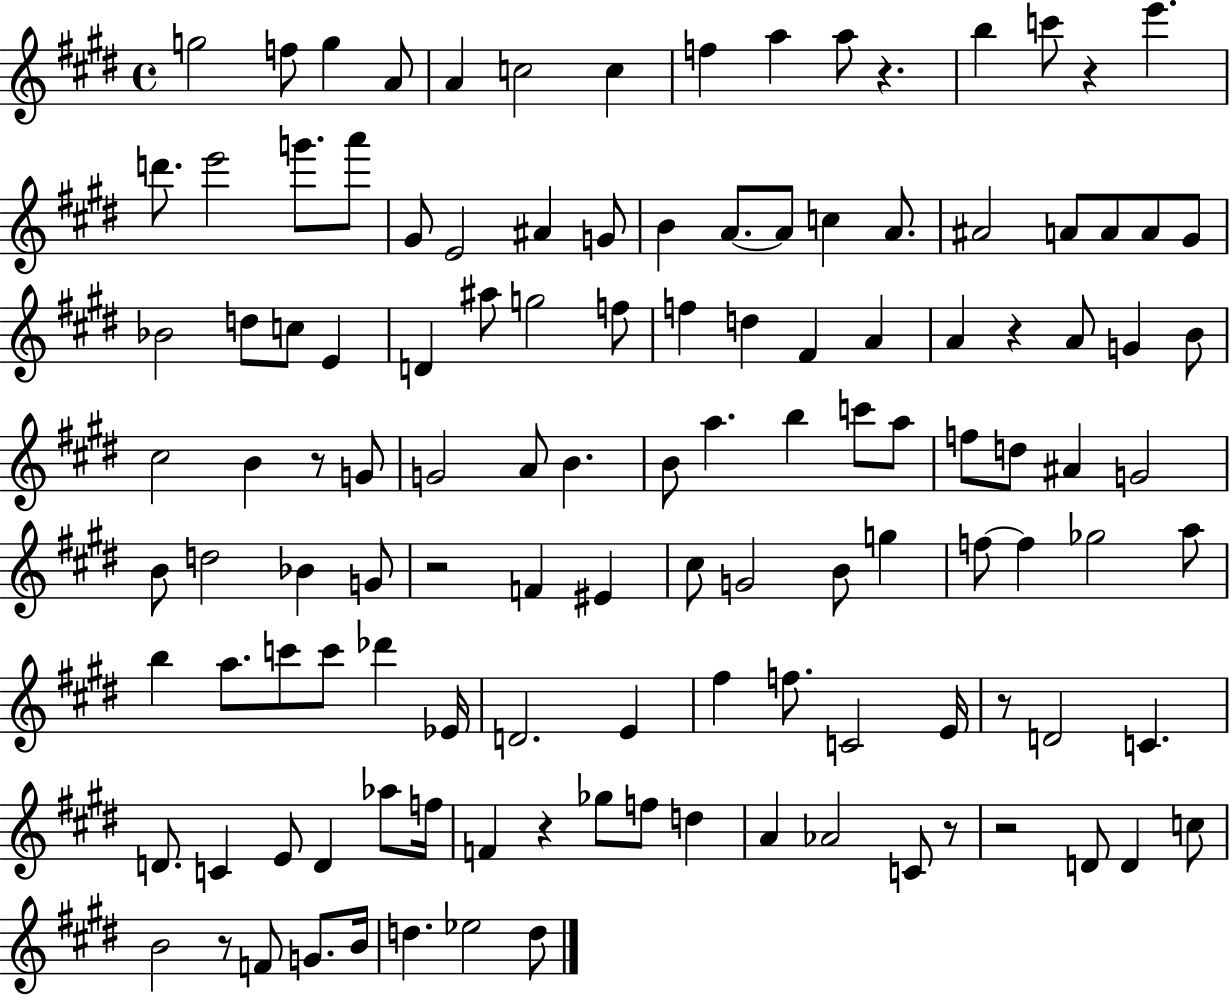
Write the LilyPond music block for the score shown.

{
  \clef treble
  \time 4/4
  \defaultTimeSignature
  \key e \major
  g''2 f''8 g''4 a'8 | a'4 c''2 c''4 | f''4 a''4 a''8 r4. | b''4 c'''8 r4 e'''4. | \break d'''8. e'''2 g'''8. a'''8 | gis'8 e'2 ais'4 g'8 | b'4 a'8.~ a'8 c''4 a'8. | ais'2 a'8 a'8 a'8 gis'8 | \break bes'2 d''8 c''8 e'4 | d'4 ais''8 g''2 f''8 | f''4 d''4 fis'4 a'4 | a'4 r4 a'8 g'4 b'8 | \break cis''2 b'4 r8 g'8 | g'2 a'8 b'4. | b'8 a''4. b''4 c'''8 a''8 | f''8 d''8 ais'4 g'2 | \break b'8 d''2 bes'4 g'8 | r2 f'4 eis'4 | cis''8 g'2 b'8 g''4 | f''8~ f''4 ges''2 a''8 | \break b''4 a''8. c'''8 c'''8 des'''4 ees'16 | d'2. e'4 | fis''4 f''8. c'2 e'16 | r8 d'2 c'4. | \break d'8. c'4 e'8 d'4 aes''8 f''16 | f'4 r4 ges''8 f''8 d''4 | a'4 aes'2 c'8 r8 | r2 d'8 d'4 c''8 | \break b'2 r8 f'8 g'8. b'16 | d''4. ees''2 d''8 | \bar "|."
}